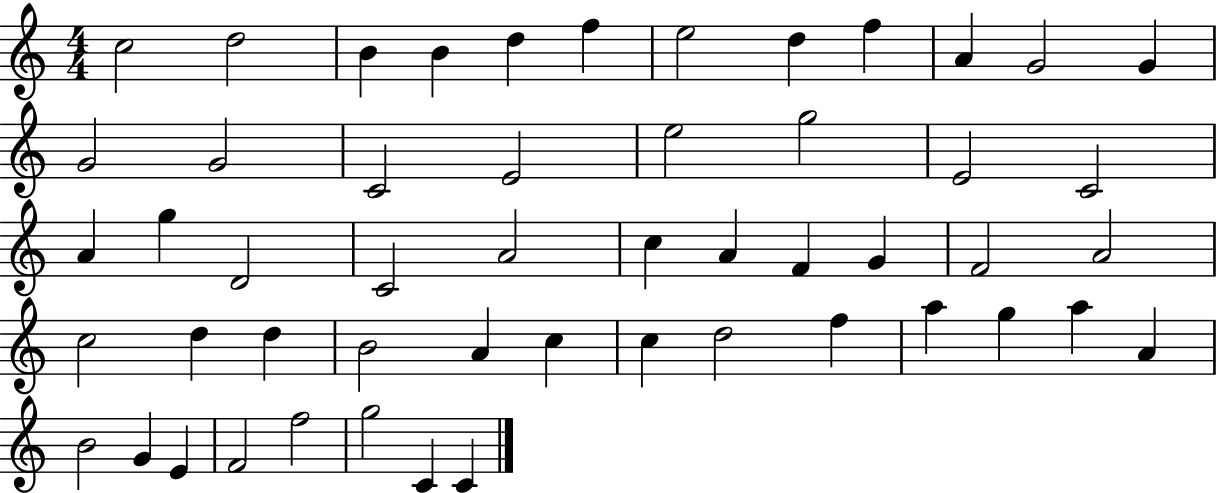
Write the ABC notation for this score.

X:1
T:
M:4/4
L:1/8
K:C
c4 d4 | B2 B2 d2 f2 | e4 d2 f2 | A2 G4 G2 |
G4 G4 | C4 E4 | e4 g4 | E4 C4 |
A2 g2 D4 | C4 A4 | c2 A2 F2 G2 | F4 A4 |
c4 d2 d2 | B4 A2 c2 | c2 d4 f2 | a2 g2 a2 A2 |
B4 G2 E2 | F4 f4 | g4 C2 C2 |]